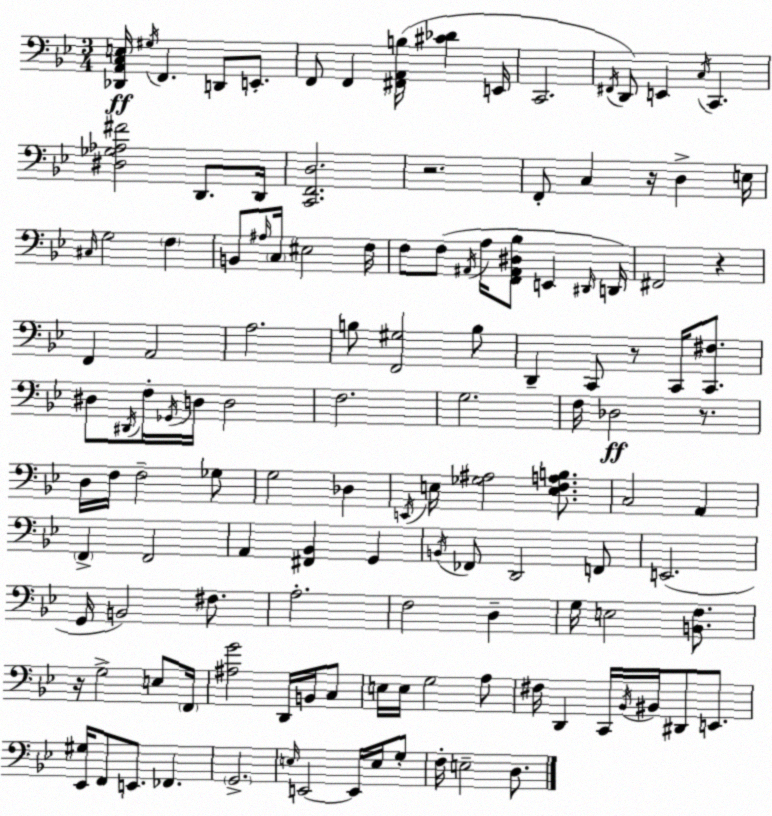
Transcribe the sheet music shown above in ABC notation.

X:1
T:
M:3/4
L:1/8
K:Gm clef=bass
!ff![_D,,A,,C,=E,]/2 {/^G,/2} F,,3 =D,, .=E,,3/2 | F,, F,,2 ([^F,,A,,=B,]/2 [^C_D]2 =E,,/2 | C,,6 | {/^F,,/2} D,,) =E,,2 {/C,/2} C,,3 |
[^D,_G,_A,^F]4 =D,,3/2 =D,,/2 | [C,,F,,D,]6 | z6 | .F,, C,2 z/2 !accent!D,2 =E,/2 |
{^C,/2} G,4 F,2 | =B,, {^A,/2} C,/2 ^E,4 F,/2 | F, (F, {/^A,,/2} =A,/2 [F,,^A,,^D,B,] =E,,2 {^D,,/2} =D,,/2) | ^F,,4 z2 |
F,,2 A,,4 | A,6 | =B, [F,,^G,]4 =B, | !tenuto!D,,2 C,, z C,,/2 [C,,^F,]3/2 |
^D, {/^D,,/2} .F,/2 {/_G,,/2} =D,/2 =D,4 | F,6 | G,6 | F,/2 !ff!_D,4 z3/2 |
D,/2 F,/2 !tenuto!F,4 _G, | G,4 _D,2 | {/=E,,/2} =E,/2 [_G,^A,]4 [=E,F,=A,=B,]3/2 | C,4 A,,2 |
!accent!F,,2 F,,4 | A,,2 [^F,,B,,]2 G,,2 | {/=B,,/2} _F,, D,,4 =F,, | (=E,,6 |
G,,/2 =B,,4) ^F,3/2 | .A,6 | F,4 !tenuto!D,2 | G,/2 =E,4 [=B,,F,]3/2 |
z/2 !accent!G,4 =E, F,,/2 | [^A,G]4 D,,/2 =B,,/2 C, | =E,/2 =E,/2 G,4 A, | ^F,/2 D,,2 C,,/2 {/B,,/2} ^B,,/2 ^D,, =E,,3/2 |
[E,,^G,]/2 F,, =E,,3/2 _F,,3 | !accent!G,,6 | {=E,/2} =E,,4- =E,,/2 =E,/2 .G, | .F,/2 !tenuto!=E,4 D,3/2 |]